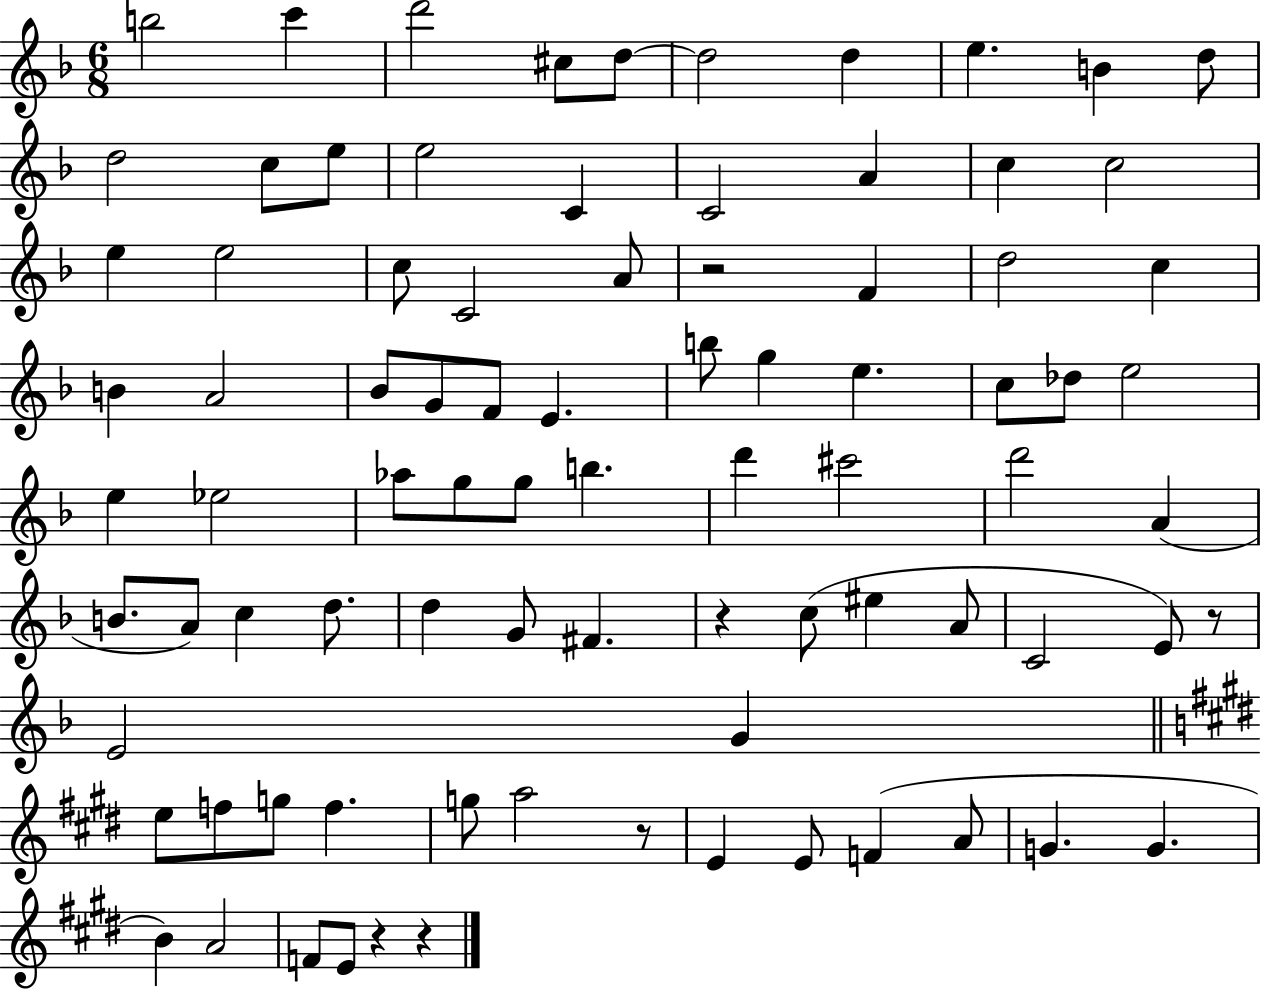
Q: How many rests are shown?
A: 6